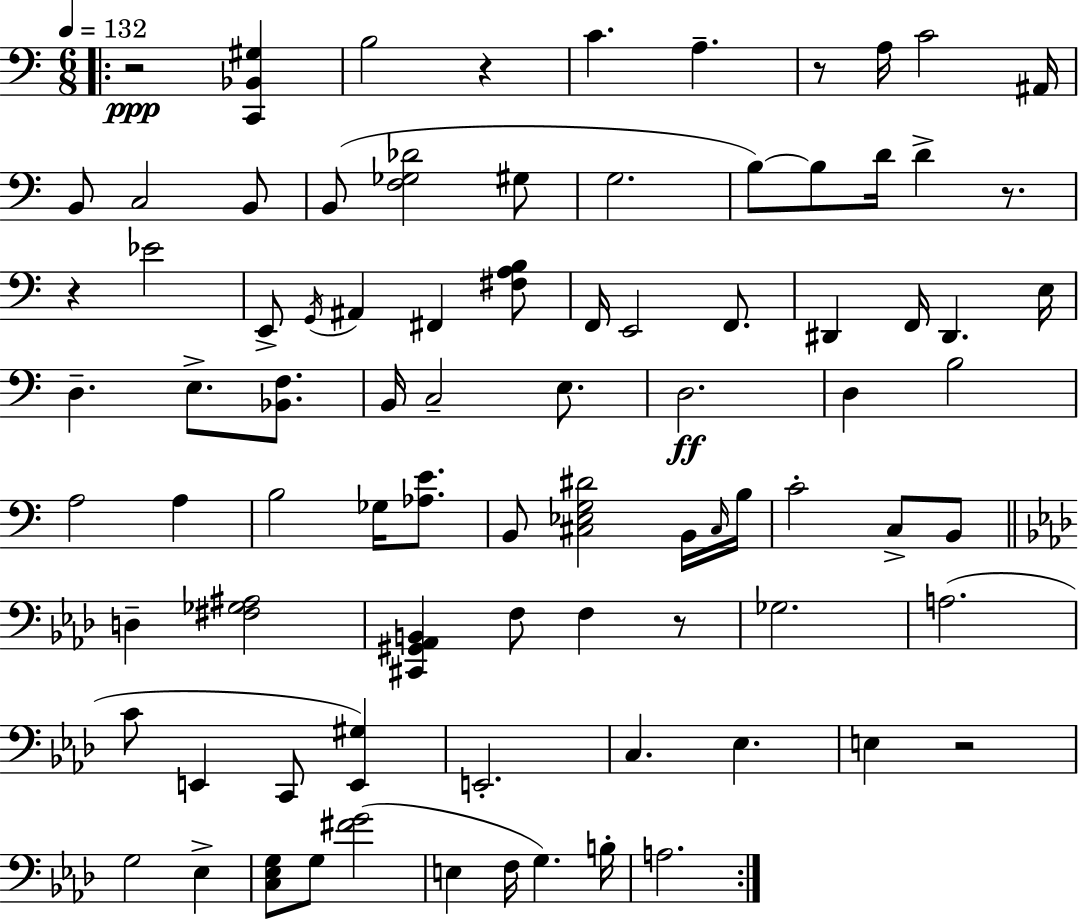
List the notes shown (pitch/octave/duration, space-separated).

R/h [C2,Bb2,G#3]/q B3/h R/q C4/q. A3/q. R/e A3/s C4/h A#2/s B2/e C3/h B2/e B2/e [F3,Gb3,Db4]/h G#3/e G3/h. B3/e B3/e D4/s D4/q R/e. R/q Eb4/h E2/e {G2/s} A#2/q F#2/q [F#3,A3,B3]/e F2/s E2/h F2/e. D#2/q F2/s D#2/q. E3/s D3/q. E3/e. [Bb2,F3]/e. B2/s C3/h E3/e. D3/h. D3/q B3/h A3/h A3/q B3/h Gb3/s [Ab3,E4]/e. B2/e [C#3,Eb3,G3,D#4]/h B2/s {C#3/s} B3/s C4/h C3/e B2/e D3/q [F#3,Gb3,A#3]/h [C#2,G#2,Ab2,B2]/q F3/e F3/q R/e Gb3/h. A3/h. C4/e E2/q C2/e [E2,G#3]/q E2/h. C3/q. Eb3/q. E3/q R/h G3/h Eb3/q [C3,Eb3,G3]/e G3/e [F#4,G4]/h E3/q F3/s G3/q. B3/s A3/h.